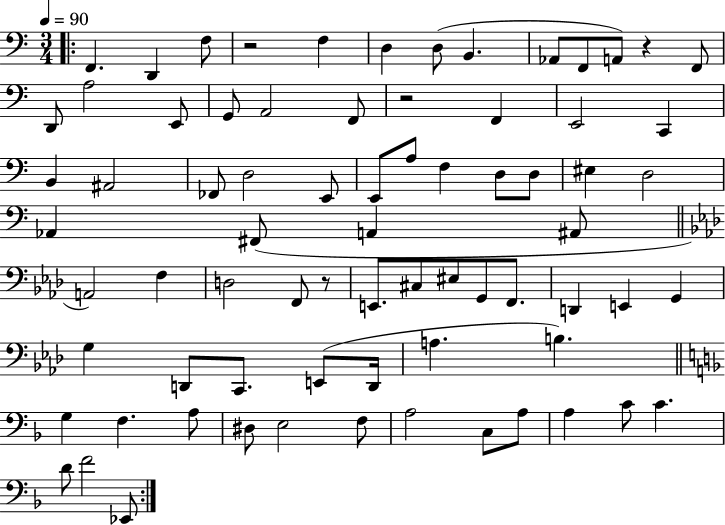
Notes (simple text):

F2/q. D2/q F3/e R/h F3/q D3/q D3/e B2/q. Ab2/e F2/e A2/e R/q F2/e D2/e A3/h E2/e G2/e A2/h F2/e R/h F2/q E2/h C2/q B2/q A#2/h Fb2/e D3/h E2/e E2/e A3/e F3/q D3/e D3/e E#3/q D3/h Ab2/q F#2/e A2/q A#2/e A2/h F3/q D3/h F2/e R/e E2/e. C#3/e E#3/e G2/e F2/e. D2/q E2/q G2/q G3/q D2/e C2/e. E2/e D2/s A3/q. B3/q. G3/q F3/q. A3/e D#3/e E3/h F3/e A3/h C3/e A3/e A3/q C4/e C4/q. D4/e F4/h Eb2/e